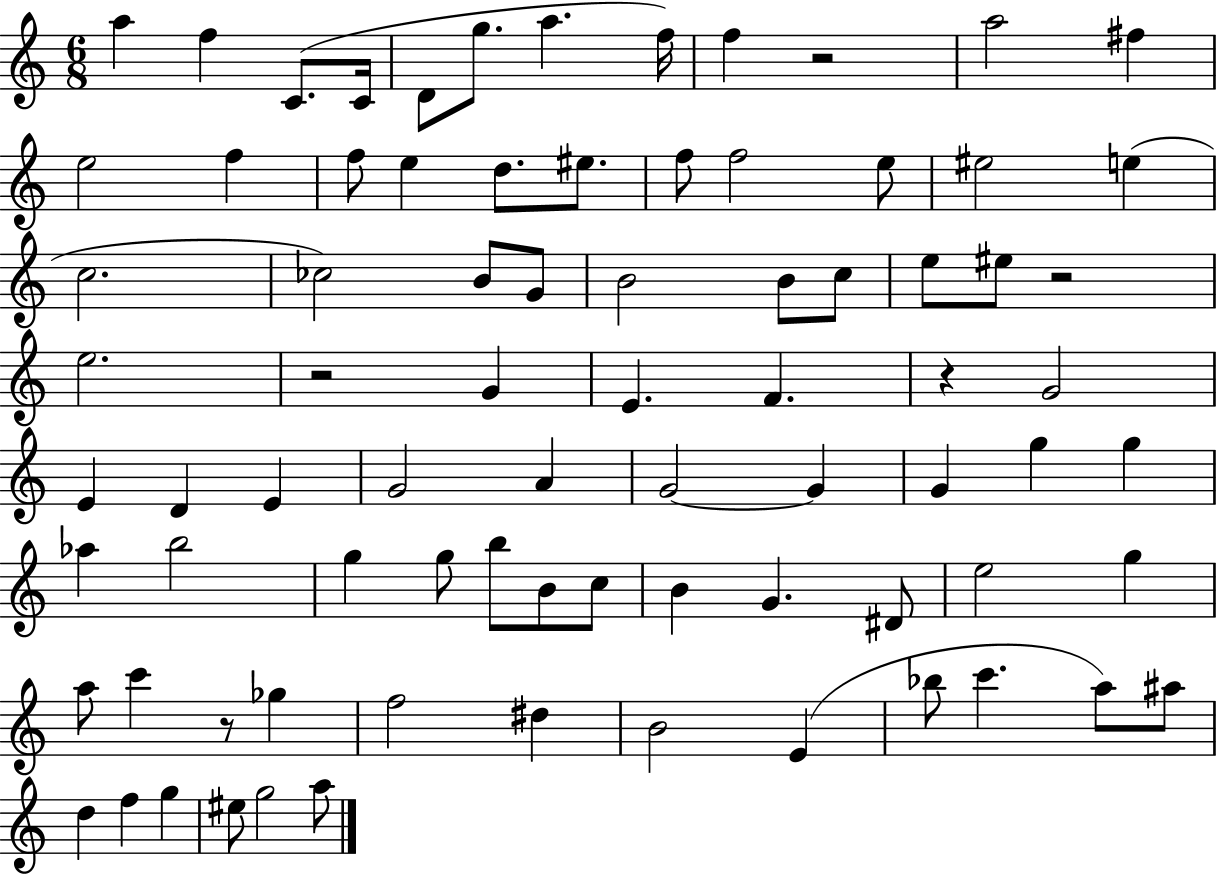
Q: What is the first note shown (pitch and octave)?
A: A5